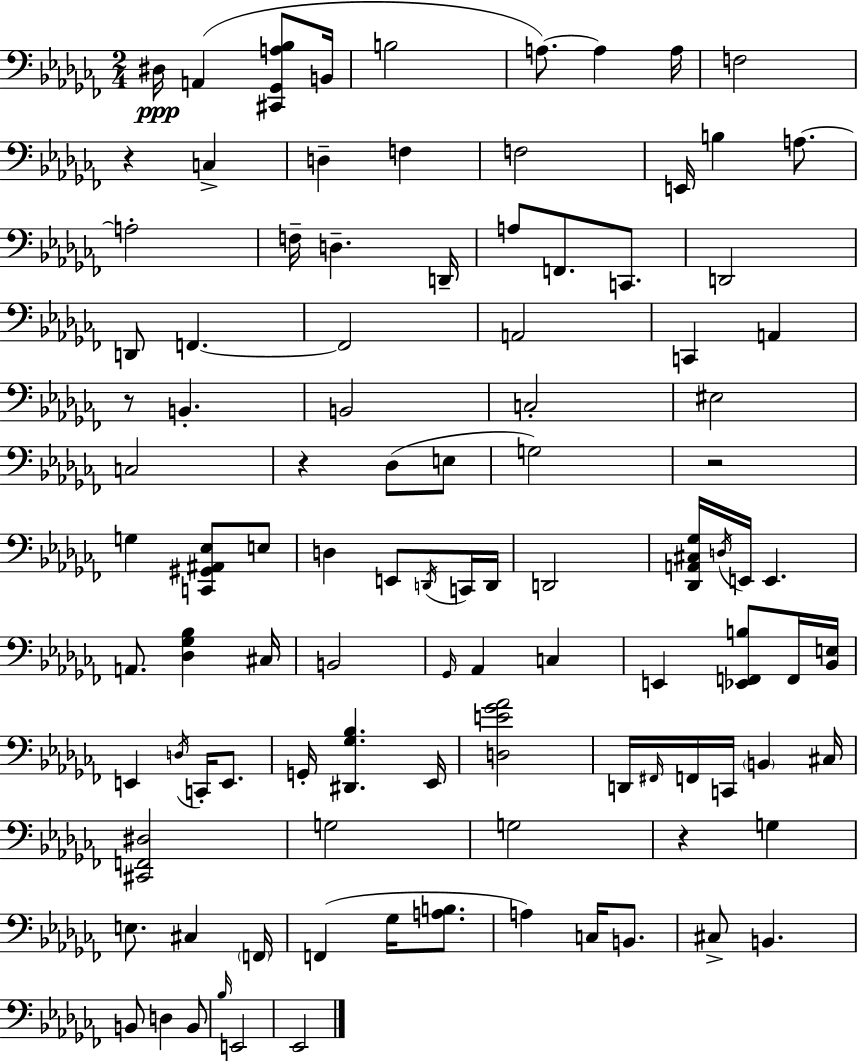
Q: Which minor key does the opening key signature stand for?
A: Ab minor